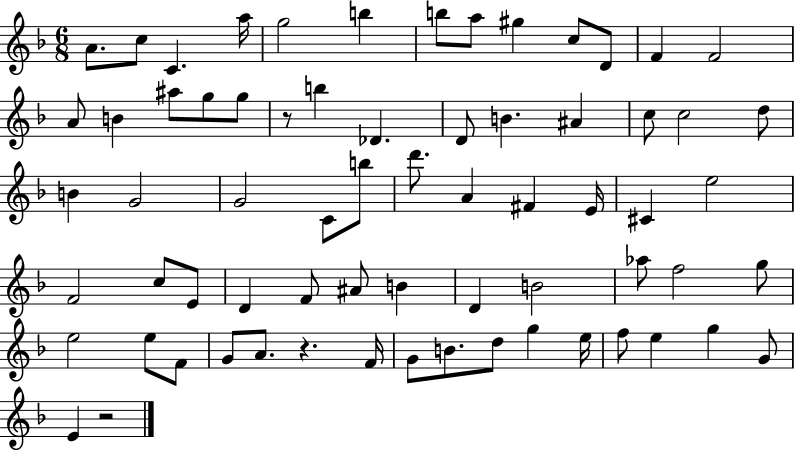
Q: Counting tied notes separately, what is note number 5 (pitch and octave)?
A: G5